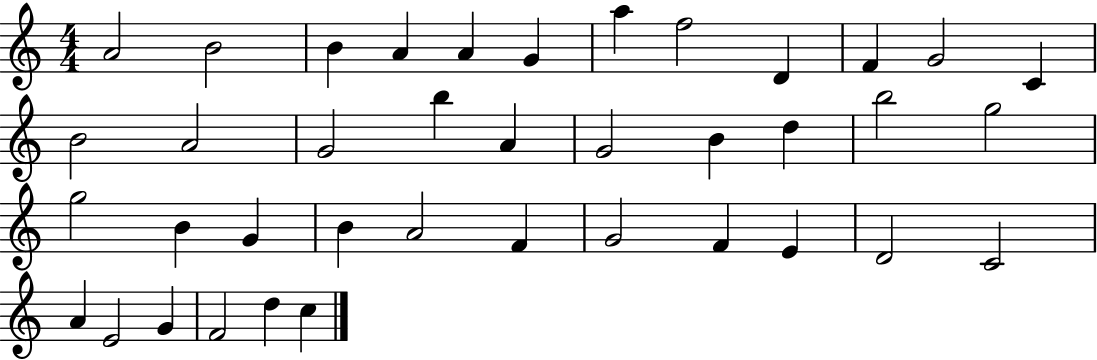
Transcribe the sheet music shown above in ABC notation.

X:1
T:
M:4/4
L:1/8
K:C
A4 B4 | B2 A2 A2 G2 | a2 f4 D2 | F2 G4 C2 |
B4 A4 | G4 b2 A2 | G4 B2 d2 | b4 g4 |
g4 B2 G2 | B2 A4 F2 | G4 F2 E2 | D4 C4 |
A2 E4 G2 | F4 d2 c2 |]